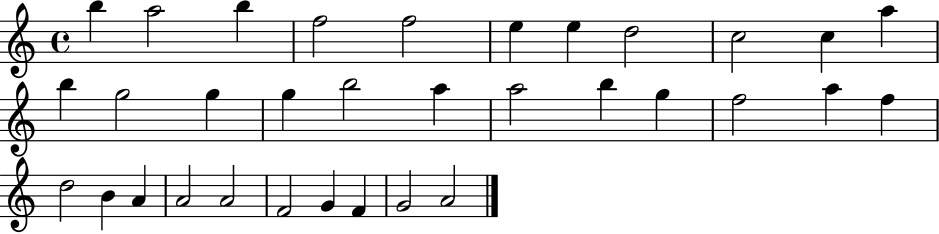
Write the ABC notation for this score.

X:1
T:
M:C
L:1/8
K:C
b2 a4 b2 | f4 f4 | e2 e2 d4 | c4 c2 a2 |
b2 g4 g2 | g2 b4 a2 | a4 b2 g2 | f4 a2 f2 |
d4 B2 A2 | A4 A4 | F4 G2 F2 | G4 A4 |]